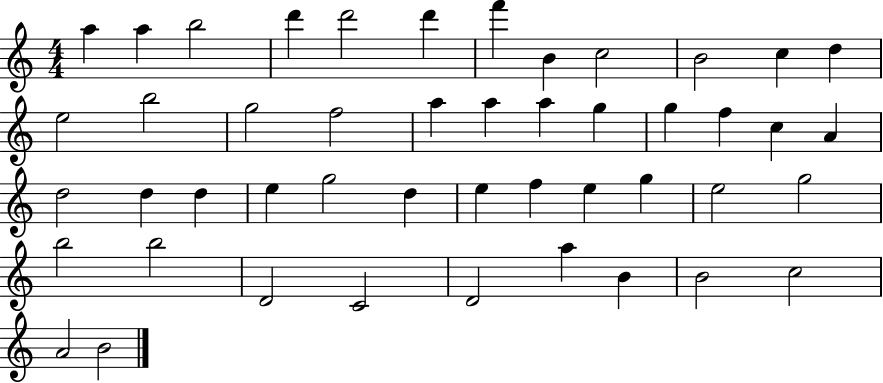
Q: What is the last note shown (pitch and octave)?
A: B4